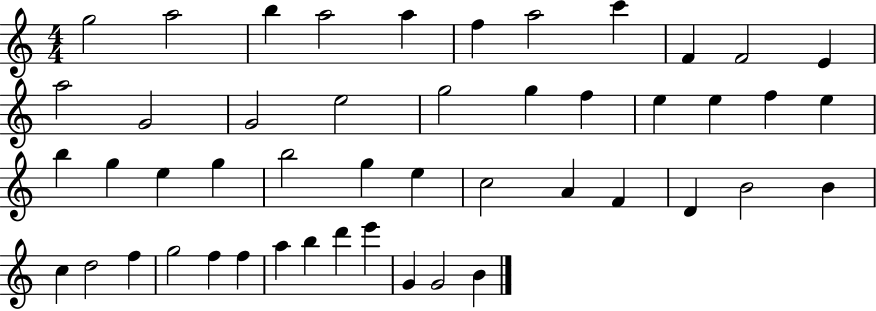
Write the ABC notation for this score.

X:1
T:
M:4/4
L:1/8
K:C
g4 a4 | b2 a4 a2 | f2 a4 c'2 | F2 F4 E2 |
a4 G4 | G4 e4 | g4 g2 f2 | e2 e2 f2 e2 |
b2 g2 e2 g2 | b4 g2 e2 | c4 A2 F2 | D2 B4 B2 |
c2 d4 f2 | g4 f2 f2 | a2 b2 d'2 e'2 | G2 G4 B2 |]